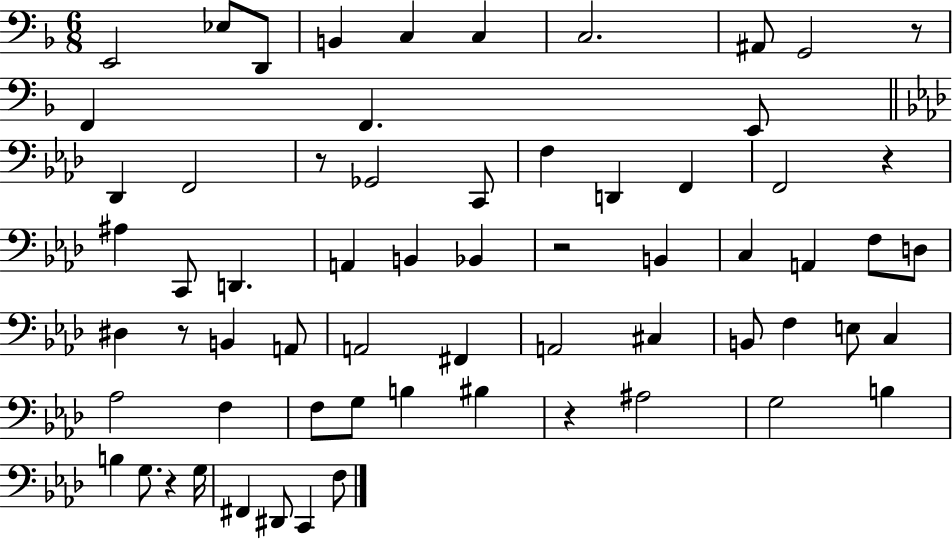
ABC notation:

X:1
T:
M:6/8
L:1/8
K:F clef=bass
E,,4 _E, D,, | =B,,2 C,2 C,2 | C,6 | ^A,, G,,4 z |
F,,2 F,,3 E,, ||
K:Ab clef=bass
D,,2 F,,4 | z _G,,4 C,, | F,2 =D,,2 F,,2 | F,,4 z2 |
^A,2 C,, =D,,3 | =A,,2 =B,,2 _B,,2 | z4 =B,,2 | C,2 =A,,2 F, =D, |
^D,2 z =B,,2 =A,, | =A,,4 ^F,,2 | =A,,4 ^C,2 | =B,, F,2 =E, C,2 |
A,4 F,2 | F, G, =B,2 ^B,2 | z2 ^A,4 | G,4 =B,2 |
=B,2 G,3/2 z2 G,/2 | ^F,,2 ^D,, C,,2 =F, |]